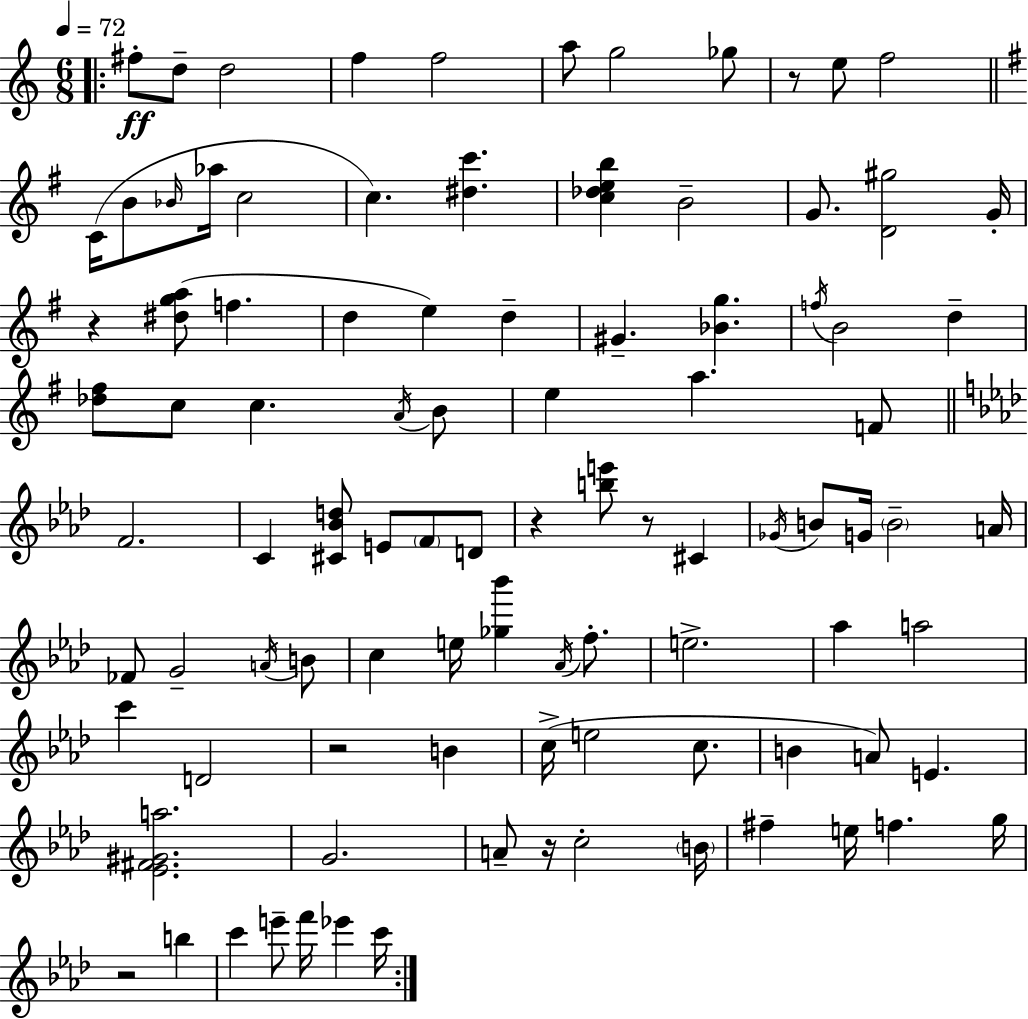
{
  \clef treble
  \numericTimeSignature
  \time 6/8
  \key c \major
  \tempo 4 = 72
  \repeat volta 2 { \bar ".|:" fis''8-.\ff d''8-- d''2 | f''4 f''2 | a''8 g''2 ges''8 | r8 e''8 f''2 | \break \bar "||" \break \key g \major c'16( b'8 \grace { bes'16 } aes''16 c''2 | c''4.) <dis'' c'''>4. | <c'' des'' e'' b''>4 b'2-- | g'8. <d' gis''>2 g'16-. | \break r4 <dis'' g'' a''>8( f''4. | d''4 e''4) d''4-- | gis'4.-- <bes' g''>4. | \acciaccatura { f''16 } b'2 d''4-- | \break <des'' fis''>8 c''8 c''4. \acciaccatura { a'16 } b'8 | e''4 a''4. f'8 | \bar "||" \break \key f \minor f'2. | c'4 <cis' bes' d''>8 e'8 \parenthesize f'8 d'8 | r4 <b'' e'''>8 r8 cis'4 | \acciaccatura { ges'16 } b'8 g'16 \parenthesize b'2-- a'16 | \break fes'8 g'2-- \acciaccatura { a'16 } b'8 | c''4 e''16 <ges'' bes'''>4 \acciaccatura { aes'16 } f''8.-. | e''2.-> | aes''4 a''2 | \break c'''4 d'2 | r2 b'4 | c''16->( e''2 c''8. | b'4 a'8) e'4. | \break <ees' fis' gis' a''>2. | g'2. | a'8-- r16 c''2-. \parenthesize b'16 | fis''4-- e''16 f''4. g''16 | \break r2 b''4 | c'''4 e'''8-- f'''16 ees'''4 c'''16 | }
}